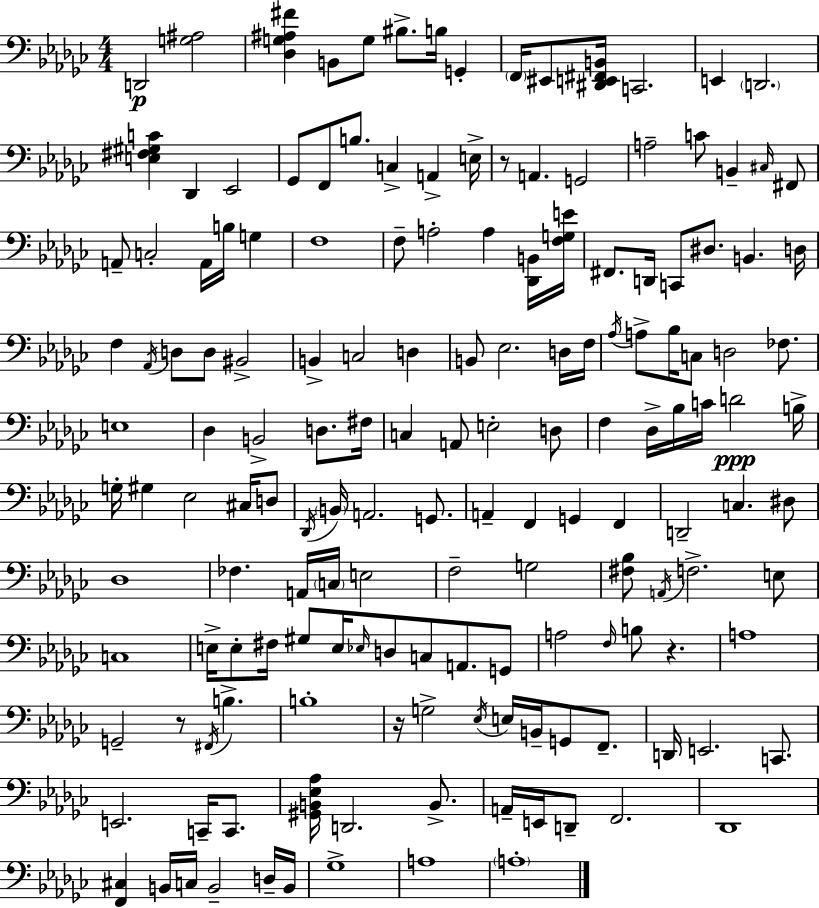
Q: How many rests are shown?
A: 4